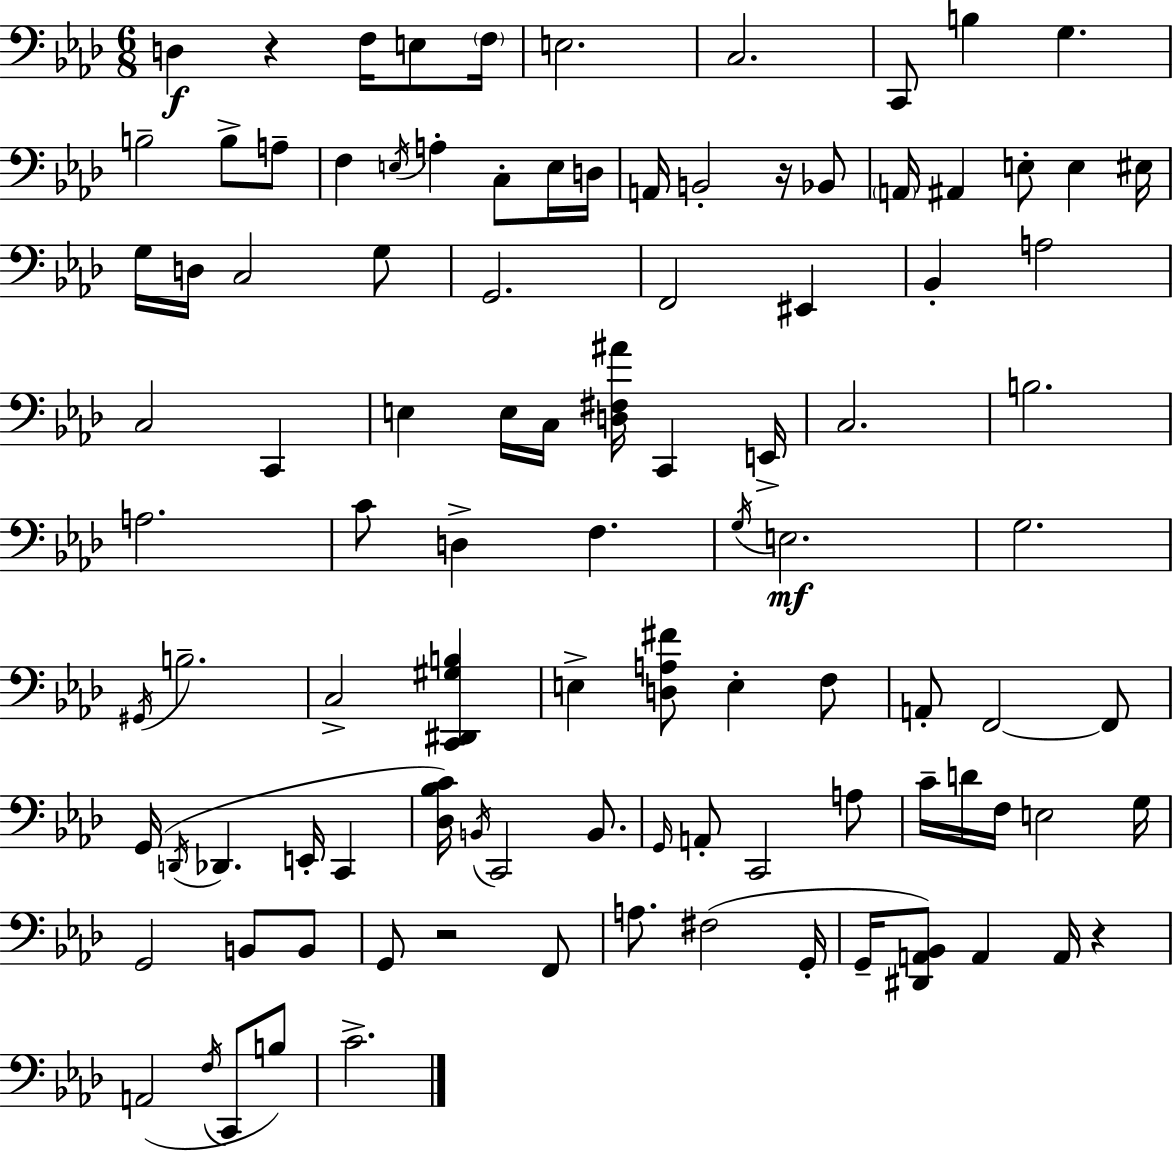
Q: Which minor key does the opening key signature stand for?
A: F minor